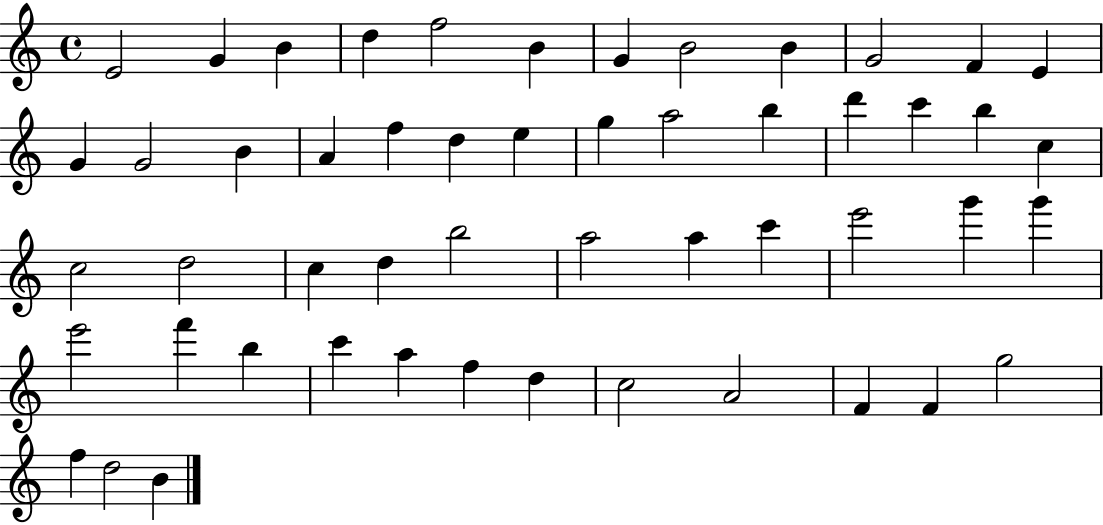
X:1
T:
M:C
L:1/8
K:C
E4 G2 B2 | d2 f4 B2 | G2 B4 B2 | G4 F2 E2 |
G2 G4 B2 | A2 f2 d2 e2 | g2 a4 b2 | d'2 c'2 b2 c2 |
c4 d4 | c2 d2 b4 | a4 a2 c'2 | e'4 g'2 g'2 |
e'4 f'2 b2 | c'2 a2 f2 d2 | c4 A4 | F2 F2 g4 |
f2 d4 B2 |]